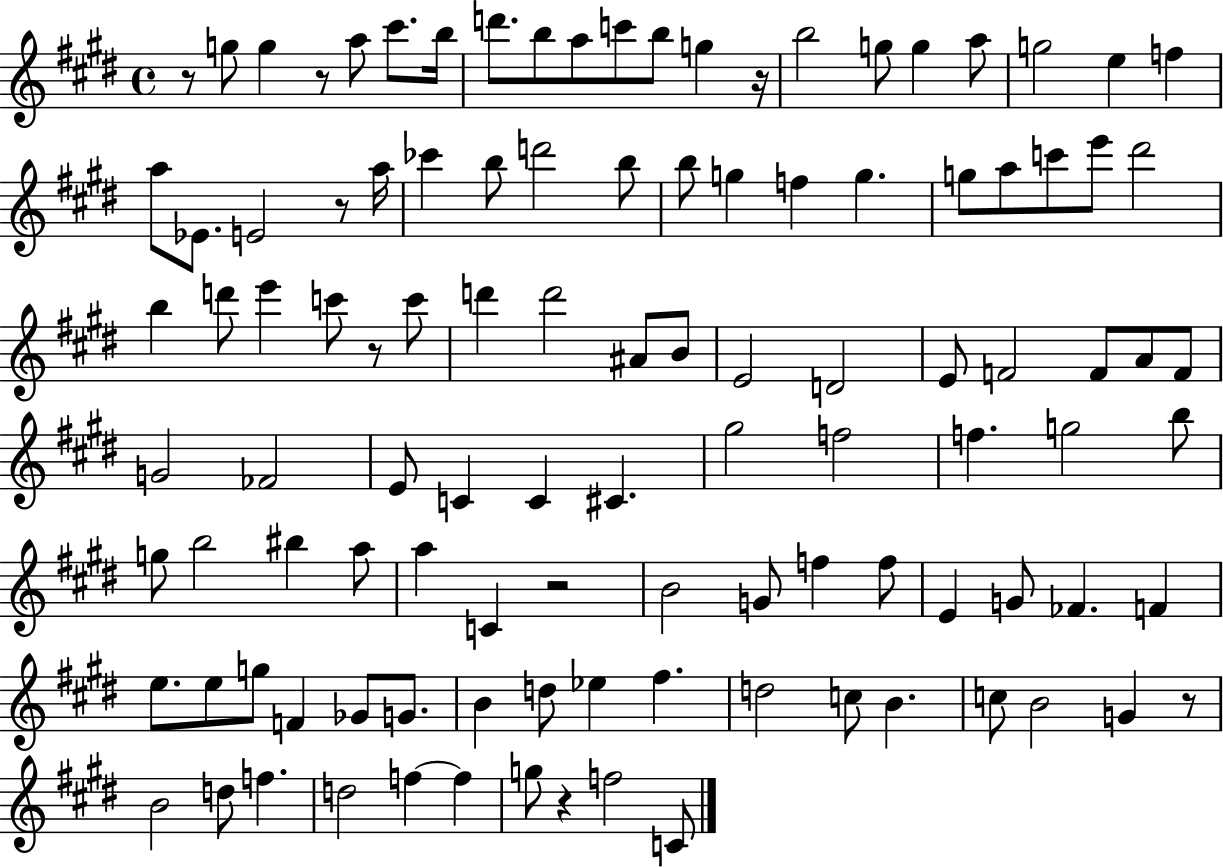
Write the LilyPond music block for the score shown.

{
  \clef treble
  \time 4/4
  \defaultTimeSignature
  \key e \major
  r8 g''8 g''4 r8 a''8 cis'''8. b''16 | d'''8. b''8 a''8 c'''8 b''8 g''4 r16 | b''2 g''8 g''4 a''8 | g''2 e''4 f''4 | \break a''8 ees'8. e'2 r8 a''16 | ces'''4 b''8 d'''2 b''8 | b''8 g''4 f''4 g''4. | g''8 a''8 c'''8 e'''8 dis'''2 | \break b''4 d'''8 e'''4 c'''8 r8 c'''8 | d'''4 d'''2 ais'8 b'8 | e'2 d'2 | e'8 f'2 f'8 a'8 f'8 | \break g'2 fes'2 | e'8 c'4 c'4 cis'4. | gis''2 f''2 | f''4. g''2 b''8 | \break g''8 b''2 bis''4 a''8 | a''4 c'4 r2 | b'2 g'8 f''4 f''8 | e'4 g'8 fes'4. f'4 | \break e''8. e''8 g''8 f'4 ges'8 g'8. | b'4 d''8 ees''4 fis''4. | d''2 c''8 b'4. | c''8 b'2 g'4 r8 | \break b'2 d''8 f''4. | d''2 f''4~ f''4 | g''8 r4 f''2 c'8 | \bar "|."
}